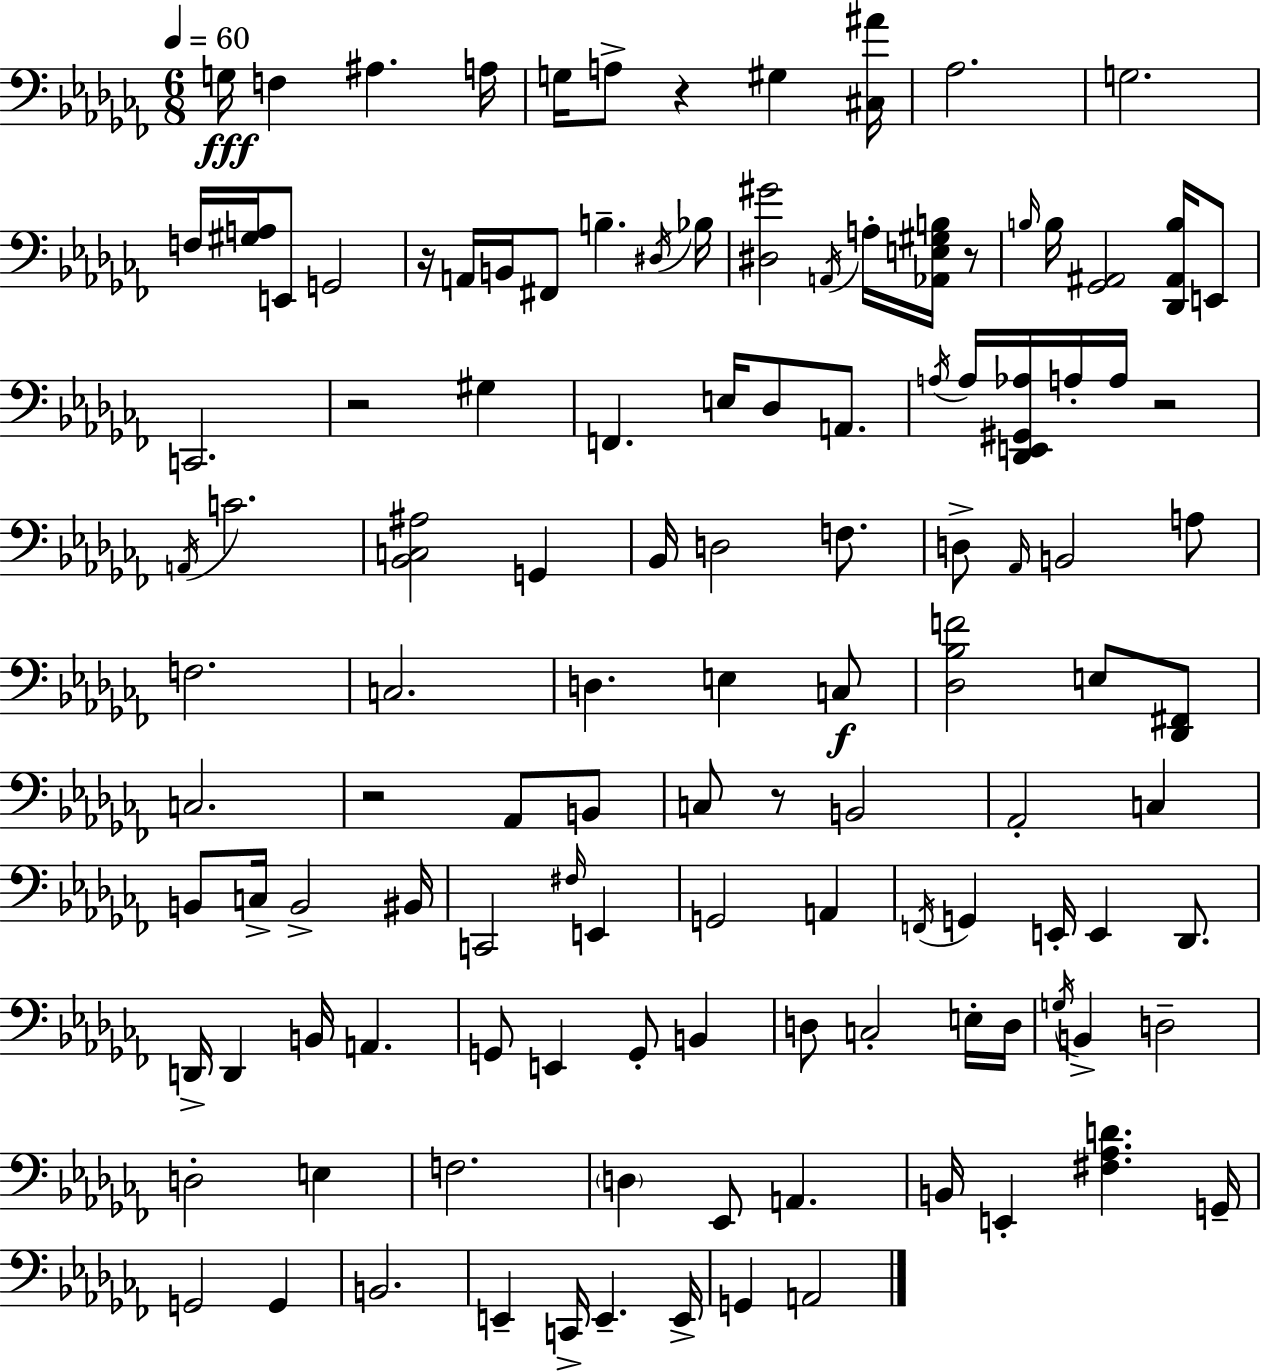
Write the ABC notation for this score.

X:1
T:
M:6/8
L:1/8
Q:1/4=60
K:Abm clef=bass
!fff!=G,/2 =F,2 ^A,3 =A,/2 | =G,/2 !accent!=A, z2 ^G,2 [^C,^A]/2 | A,6 | =G,6 |
=F,/2 [^G,=A,]/2 =E,, =G,,4 | z/2 =A,,/2 =B,,/2 ^F,, !tenuto!=B,3 {/^D,/2} _B,/2 | [^D,^G]4 {/=A,,/2} .=A,/2 [_A,,=E,^G,=B,]/2 z | {=B,/2} =B,/2 [G,,^A,,]4 [D,,^A,,=B,]/2 =E,, |
=C,,6 | z4 ^G,2 | =F,,3 =E,/2 D, =A,,3/2 | {/=A,/2} =A,/2 [D,,=E,,^G,,_A,]/2 .=A,/2 =A,/2 z4 |
{/=A,,/2} =C6 | [B,,=C,^A,]4 =G,,2 | B,,/2 =D,4 =F,3/2 | !accent!=D, {A,,/2} =B,,4 =A, |
=F,6 | =C,6 | =D,3 =E,2 !f!=C, | [D,B,=F]4 =E, [D,,^F,,] |
=C,6 | z4 A,, =B,, | =C, z =B,,4 | .A,,4 =C,2 |
=B,, !accent!=C,/2 !accent!=B,,4 ^B,,/2 | =C,,4 {^F,/2} =E,,2 | =G,,4 =A,,2 | {/=F,,/2} =G,,2 .=E,,/2 =E,,2 D,,3/2 |
!accent!=D,,/2 =D,,2 =B,,/2 =A,,3 | =G,, =E,,2 .=G,, =B,,2 | =D, .=C,4 .=E,/2 =D,/2 | {/=G,/2} !accent!=B,,2 !tenuto!=D,4 |
.=D,4 =E,2 | =F,6 | =D,2 E,, =A,,3 | =B,,/2 .=E,,2 [^F,A,=D]3 !tenuto!=G,,/2 |
=G,,4 =G,,2 | =B,,6 | !tenuto!=E,,2 !accent!=C,,/2 !tenuto!=E,,3 !accent!=E,,/2 | =G,,2 =A,,4 |]